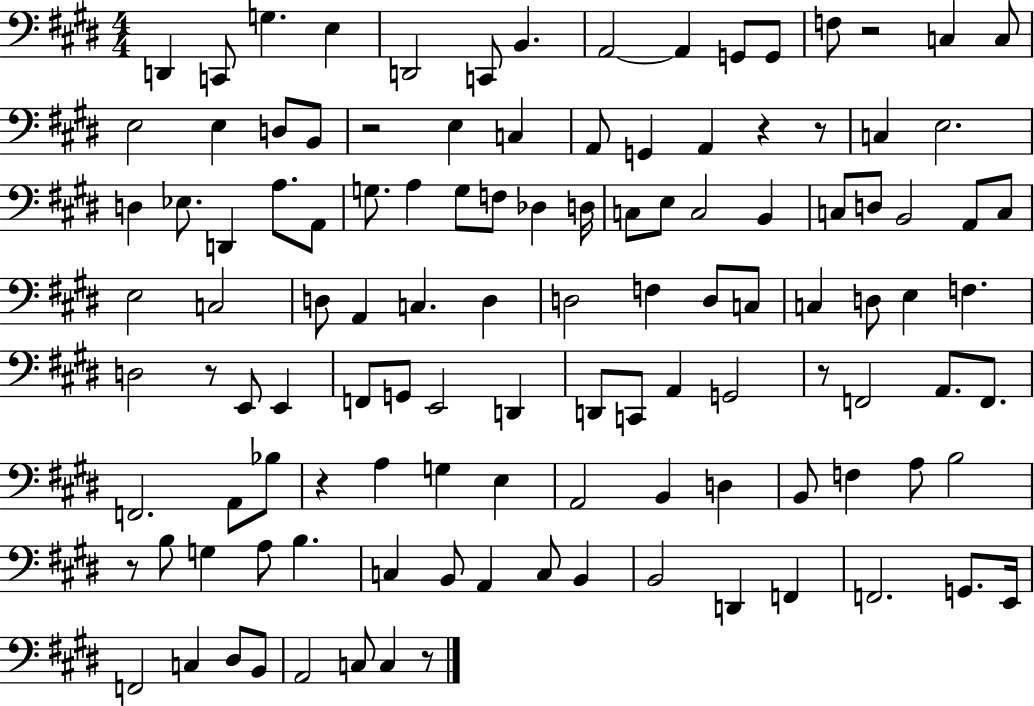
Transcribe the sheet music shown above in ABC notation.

X:1
T:
M:4/4
L:1/8
K:E clef=bass
=D,,2 =C,, =G,3 E,2 | =D,,4 =C,, B,,3 | A,,4- A,,2 =G,, =G,, | =F, z4 =C,2 =C, |
E,4 E,2 =D, B,, | z4 E,2 =C,2 | A,, =G,,2 A,,2 z2 z | =C,2 E,6 |
=D,2 _E,3/2 =D,,2 A,3/2 A,, | =G,3/2 A,2 =G, =F, _D,2 =D,/2 | =C, E, =C,4 B,,2 | =C, =D, B,,4 A,, =C, |
E,4 =C,4 | =D, A,,2 =C,3 =D,2 | =D,4 =F,2 =D, =C, | =C,2 =D, E,2 =F,3 |
=D,4 z E,, E,,2 | =F,, =G,, E,,4 =D,,2 | =D,, =C,, A,,2 =G,,4 | z =F,,4 A,,3/2 =F,,3/2 |
=F,,6 A,, _B, | z2 A,2 =G,2 E,2 | A,,4 B,,2 =D,2 | B,, =F,2 A, B,4 |
z B, =G,2 A, B,3 | =C,2 B,, A,,2 =C, B,,2 | B,,4 =D,,2 =F,,2 | =F,,6 =G,,3/2 E,,/2 |
=F,,4 =C,2 D, B,, | A,,4 =C, =C,2 z |]